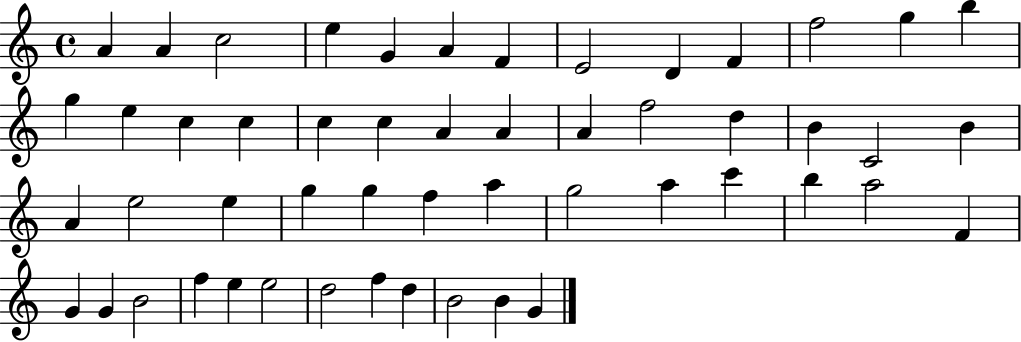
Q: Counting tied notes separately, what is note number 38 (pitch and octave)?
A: B5